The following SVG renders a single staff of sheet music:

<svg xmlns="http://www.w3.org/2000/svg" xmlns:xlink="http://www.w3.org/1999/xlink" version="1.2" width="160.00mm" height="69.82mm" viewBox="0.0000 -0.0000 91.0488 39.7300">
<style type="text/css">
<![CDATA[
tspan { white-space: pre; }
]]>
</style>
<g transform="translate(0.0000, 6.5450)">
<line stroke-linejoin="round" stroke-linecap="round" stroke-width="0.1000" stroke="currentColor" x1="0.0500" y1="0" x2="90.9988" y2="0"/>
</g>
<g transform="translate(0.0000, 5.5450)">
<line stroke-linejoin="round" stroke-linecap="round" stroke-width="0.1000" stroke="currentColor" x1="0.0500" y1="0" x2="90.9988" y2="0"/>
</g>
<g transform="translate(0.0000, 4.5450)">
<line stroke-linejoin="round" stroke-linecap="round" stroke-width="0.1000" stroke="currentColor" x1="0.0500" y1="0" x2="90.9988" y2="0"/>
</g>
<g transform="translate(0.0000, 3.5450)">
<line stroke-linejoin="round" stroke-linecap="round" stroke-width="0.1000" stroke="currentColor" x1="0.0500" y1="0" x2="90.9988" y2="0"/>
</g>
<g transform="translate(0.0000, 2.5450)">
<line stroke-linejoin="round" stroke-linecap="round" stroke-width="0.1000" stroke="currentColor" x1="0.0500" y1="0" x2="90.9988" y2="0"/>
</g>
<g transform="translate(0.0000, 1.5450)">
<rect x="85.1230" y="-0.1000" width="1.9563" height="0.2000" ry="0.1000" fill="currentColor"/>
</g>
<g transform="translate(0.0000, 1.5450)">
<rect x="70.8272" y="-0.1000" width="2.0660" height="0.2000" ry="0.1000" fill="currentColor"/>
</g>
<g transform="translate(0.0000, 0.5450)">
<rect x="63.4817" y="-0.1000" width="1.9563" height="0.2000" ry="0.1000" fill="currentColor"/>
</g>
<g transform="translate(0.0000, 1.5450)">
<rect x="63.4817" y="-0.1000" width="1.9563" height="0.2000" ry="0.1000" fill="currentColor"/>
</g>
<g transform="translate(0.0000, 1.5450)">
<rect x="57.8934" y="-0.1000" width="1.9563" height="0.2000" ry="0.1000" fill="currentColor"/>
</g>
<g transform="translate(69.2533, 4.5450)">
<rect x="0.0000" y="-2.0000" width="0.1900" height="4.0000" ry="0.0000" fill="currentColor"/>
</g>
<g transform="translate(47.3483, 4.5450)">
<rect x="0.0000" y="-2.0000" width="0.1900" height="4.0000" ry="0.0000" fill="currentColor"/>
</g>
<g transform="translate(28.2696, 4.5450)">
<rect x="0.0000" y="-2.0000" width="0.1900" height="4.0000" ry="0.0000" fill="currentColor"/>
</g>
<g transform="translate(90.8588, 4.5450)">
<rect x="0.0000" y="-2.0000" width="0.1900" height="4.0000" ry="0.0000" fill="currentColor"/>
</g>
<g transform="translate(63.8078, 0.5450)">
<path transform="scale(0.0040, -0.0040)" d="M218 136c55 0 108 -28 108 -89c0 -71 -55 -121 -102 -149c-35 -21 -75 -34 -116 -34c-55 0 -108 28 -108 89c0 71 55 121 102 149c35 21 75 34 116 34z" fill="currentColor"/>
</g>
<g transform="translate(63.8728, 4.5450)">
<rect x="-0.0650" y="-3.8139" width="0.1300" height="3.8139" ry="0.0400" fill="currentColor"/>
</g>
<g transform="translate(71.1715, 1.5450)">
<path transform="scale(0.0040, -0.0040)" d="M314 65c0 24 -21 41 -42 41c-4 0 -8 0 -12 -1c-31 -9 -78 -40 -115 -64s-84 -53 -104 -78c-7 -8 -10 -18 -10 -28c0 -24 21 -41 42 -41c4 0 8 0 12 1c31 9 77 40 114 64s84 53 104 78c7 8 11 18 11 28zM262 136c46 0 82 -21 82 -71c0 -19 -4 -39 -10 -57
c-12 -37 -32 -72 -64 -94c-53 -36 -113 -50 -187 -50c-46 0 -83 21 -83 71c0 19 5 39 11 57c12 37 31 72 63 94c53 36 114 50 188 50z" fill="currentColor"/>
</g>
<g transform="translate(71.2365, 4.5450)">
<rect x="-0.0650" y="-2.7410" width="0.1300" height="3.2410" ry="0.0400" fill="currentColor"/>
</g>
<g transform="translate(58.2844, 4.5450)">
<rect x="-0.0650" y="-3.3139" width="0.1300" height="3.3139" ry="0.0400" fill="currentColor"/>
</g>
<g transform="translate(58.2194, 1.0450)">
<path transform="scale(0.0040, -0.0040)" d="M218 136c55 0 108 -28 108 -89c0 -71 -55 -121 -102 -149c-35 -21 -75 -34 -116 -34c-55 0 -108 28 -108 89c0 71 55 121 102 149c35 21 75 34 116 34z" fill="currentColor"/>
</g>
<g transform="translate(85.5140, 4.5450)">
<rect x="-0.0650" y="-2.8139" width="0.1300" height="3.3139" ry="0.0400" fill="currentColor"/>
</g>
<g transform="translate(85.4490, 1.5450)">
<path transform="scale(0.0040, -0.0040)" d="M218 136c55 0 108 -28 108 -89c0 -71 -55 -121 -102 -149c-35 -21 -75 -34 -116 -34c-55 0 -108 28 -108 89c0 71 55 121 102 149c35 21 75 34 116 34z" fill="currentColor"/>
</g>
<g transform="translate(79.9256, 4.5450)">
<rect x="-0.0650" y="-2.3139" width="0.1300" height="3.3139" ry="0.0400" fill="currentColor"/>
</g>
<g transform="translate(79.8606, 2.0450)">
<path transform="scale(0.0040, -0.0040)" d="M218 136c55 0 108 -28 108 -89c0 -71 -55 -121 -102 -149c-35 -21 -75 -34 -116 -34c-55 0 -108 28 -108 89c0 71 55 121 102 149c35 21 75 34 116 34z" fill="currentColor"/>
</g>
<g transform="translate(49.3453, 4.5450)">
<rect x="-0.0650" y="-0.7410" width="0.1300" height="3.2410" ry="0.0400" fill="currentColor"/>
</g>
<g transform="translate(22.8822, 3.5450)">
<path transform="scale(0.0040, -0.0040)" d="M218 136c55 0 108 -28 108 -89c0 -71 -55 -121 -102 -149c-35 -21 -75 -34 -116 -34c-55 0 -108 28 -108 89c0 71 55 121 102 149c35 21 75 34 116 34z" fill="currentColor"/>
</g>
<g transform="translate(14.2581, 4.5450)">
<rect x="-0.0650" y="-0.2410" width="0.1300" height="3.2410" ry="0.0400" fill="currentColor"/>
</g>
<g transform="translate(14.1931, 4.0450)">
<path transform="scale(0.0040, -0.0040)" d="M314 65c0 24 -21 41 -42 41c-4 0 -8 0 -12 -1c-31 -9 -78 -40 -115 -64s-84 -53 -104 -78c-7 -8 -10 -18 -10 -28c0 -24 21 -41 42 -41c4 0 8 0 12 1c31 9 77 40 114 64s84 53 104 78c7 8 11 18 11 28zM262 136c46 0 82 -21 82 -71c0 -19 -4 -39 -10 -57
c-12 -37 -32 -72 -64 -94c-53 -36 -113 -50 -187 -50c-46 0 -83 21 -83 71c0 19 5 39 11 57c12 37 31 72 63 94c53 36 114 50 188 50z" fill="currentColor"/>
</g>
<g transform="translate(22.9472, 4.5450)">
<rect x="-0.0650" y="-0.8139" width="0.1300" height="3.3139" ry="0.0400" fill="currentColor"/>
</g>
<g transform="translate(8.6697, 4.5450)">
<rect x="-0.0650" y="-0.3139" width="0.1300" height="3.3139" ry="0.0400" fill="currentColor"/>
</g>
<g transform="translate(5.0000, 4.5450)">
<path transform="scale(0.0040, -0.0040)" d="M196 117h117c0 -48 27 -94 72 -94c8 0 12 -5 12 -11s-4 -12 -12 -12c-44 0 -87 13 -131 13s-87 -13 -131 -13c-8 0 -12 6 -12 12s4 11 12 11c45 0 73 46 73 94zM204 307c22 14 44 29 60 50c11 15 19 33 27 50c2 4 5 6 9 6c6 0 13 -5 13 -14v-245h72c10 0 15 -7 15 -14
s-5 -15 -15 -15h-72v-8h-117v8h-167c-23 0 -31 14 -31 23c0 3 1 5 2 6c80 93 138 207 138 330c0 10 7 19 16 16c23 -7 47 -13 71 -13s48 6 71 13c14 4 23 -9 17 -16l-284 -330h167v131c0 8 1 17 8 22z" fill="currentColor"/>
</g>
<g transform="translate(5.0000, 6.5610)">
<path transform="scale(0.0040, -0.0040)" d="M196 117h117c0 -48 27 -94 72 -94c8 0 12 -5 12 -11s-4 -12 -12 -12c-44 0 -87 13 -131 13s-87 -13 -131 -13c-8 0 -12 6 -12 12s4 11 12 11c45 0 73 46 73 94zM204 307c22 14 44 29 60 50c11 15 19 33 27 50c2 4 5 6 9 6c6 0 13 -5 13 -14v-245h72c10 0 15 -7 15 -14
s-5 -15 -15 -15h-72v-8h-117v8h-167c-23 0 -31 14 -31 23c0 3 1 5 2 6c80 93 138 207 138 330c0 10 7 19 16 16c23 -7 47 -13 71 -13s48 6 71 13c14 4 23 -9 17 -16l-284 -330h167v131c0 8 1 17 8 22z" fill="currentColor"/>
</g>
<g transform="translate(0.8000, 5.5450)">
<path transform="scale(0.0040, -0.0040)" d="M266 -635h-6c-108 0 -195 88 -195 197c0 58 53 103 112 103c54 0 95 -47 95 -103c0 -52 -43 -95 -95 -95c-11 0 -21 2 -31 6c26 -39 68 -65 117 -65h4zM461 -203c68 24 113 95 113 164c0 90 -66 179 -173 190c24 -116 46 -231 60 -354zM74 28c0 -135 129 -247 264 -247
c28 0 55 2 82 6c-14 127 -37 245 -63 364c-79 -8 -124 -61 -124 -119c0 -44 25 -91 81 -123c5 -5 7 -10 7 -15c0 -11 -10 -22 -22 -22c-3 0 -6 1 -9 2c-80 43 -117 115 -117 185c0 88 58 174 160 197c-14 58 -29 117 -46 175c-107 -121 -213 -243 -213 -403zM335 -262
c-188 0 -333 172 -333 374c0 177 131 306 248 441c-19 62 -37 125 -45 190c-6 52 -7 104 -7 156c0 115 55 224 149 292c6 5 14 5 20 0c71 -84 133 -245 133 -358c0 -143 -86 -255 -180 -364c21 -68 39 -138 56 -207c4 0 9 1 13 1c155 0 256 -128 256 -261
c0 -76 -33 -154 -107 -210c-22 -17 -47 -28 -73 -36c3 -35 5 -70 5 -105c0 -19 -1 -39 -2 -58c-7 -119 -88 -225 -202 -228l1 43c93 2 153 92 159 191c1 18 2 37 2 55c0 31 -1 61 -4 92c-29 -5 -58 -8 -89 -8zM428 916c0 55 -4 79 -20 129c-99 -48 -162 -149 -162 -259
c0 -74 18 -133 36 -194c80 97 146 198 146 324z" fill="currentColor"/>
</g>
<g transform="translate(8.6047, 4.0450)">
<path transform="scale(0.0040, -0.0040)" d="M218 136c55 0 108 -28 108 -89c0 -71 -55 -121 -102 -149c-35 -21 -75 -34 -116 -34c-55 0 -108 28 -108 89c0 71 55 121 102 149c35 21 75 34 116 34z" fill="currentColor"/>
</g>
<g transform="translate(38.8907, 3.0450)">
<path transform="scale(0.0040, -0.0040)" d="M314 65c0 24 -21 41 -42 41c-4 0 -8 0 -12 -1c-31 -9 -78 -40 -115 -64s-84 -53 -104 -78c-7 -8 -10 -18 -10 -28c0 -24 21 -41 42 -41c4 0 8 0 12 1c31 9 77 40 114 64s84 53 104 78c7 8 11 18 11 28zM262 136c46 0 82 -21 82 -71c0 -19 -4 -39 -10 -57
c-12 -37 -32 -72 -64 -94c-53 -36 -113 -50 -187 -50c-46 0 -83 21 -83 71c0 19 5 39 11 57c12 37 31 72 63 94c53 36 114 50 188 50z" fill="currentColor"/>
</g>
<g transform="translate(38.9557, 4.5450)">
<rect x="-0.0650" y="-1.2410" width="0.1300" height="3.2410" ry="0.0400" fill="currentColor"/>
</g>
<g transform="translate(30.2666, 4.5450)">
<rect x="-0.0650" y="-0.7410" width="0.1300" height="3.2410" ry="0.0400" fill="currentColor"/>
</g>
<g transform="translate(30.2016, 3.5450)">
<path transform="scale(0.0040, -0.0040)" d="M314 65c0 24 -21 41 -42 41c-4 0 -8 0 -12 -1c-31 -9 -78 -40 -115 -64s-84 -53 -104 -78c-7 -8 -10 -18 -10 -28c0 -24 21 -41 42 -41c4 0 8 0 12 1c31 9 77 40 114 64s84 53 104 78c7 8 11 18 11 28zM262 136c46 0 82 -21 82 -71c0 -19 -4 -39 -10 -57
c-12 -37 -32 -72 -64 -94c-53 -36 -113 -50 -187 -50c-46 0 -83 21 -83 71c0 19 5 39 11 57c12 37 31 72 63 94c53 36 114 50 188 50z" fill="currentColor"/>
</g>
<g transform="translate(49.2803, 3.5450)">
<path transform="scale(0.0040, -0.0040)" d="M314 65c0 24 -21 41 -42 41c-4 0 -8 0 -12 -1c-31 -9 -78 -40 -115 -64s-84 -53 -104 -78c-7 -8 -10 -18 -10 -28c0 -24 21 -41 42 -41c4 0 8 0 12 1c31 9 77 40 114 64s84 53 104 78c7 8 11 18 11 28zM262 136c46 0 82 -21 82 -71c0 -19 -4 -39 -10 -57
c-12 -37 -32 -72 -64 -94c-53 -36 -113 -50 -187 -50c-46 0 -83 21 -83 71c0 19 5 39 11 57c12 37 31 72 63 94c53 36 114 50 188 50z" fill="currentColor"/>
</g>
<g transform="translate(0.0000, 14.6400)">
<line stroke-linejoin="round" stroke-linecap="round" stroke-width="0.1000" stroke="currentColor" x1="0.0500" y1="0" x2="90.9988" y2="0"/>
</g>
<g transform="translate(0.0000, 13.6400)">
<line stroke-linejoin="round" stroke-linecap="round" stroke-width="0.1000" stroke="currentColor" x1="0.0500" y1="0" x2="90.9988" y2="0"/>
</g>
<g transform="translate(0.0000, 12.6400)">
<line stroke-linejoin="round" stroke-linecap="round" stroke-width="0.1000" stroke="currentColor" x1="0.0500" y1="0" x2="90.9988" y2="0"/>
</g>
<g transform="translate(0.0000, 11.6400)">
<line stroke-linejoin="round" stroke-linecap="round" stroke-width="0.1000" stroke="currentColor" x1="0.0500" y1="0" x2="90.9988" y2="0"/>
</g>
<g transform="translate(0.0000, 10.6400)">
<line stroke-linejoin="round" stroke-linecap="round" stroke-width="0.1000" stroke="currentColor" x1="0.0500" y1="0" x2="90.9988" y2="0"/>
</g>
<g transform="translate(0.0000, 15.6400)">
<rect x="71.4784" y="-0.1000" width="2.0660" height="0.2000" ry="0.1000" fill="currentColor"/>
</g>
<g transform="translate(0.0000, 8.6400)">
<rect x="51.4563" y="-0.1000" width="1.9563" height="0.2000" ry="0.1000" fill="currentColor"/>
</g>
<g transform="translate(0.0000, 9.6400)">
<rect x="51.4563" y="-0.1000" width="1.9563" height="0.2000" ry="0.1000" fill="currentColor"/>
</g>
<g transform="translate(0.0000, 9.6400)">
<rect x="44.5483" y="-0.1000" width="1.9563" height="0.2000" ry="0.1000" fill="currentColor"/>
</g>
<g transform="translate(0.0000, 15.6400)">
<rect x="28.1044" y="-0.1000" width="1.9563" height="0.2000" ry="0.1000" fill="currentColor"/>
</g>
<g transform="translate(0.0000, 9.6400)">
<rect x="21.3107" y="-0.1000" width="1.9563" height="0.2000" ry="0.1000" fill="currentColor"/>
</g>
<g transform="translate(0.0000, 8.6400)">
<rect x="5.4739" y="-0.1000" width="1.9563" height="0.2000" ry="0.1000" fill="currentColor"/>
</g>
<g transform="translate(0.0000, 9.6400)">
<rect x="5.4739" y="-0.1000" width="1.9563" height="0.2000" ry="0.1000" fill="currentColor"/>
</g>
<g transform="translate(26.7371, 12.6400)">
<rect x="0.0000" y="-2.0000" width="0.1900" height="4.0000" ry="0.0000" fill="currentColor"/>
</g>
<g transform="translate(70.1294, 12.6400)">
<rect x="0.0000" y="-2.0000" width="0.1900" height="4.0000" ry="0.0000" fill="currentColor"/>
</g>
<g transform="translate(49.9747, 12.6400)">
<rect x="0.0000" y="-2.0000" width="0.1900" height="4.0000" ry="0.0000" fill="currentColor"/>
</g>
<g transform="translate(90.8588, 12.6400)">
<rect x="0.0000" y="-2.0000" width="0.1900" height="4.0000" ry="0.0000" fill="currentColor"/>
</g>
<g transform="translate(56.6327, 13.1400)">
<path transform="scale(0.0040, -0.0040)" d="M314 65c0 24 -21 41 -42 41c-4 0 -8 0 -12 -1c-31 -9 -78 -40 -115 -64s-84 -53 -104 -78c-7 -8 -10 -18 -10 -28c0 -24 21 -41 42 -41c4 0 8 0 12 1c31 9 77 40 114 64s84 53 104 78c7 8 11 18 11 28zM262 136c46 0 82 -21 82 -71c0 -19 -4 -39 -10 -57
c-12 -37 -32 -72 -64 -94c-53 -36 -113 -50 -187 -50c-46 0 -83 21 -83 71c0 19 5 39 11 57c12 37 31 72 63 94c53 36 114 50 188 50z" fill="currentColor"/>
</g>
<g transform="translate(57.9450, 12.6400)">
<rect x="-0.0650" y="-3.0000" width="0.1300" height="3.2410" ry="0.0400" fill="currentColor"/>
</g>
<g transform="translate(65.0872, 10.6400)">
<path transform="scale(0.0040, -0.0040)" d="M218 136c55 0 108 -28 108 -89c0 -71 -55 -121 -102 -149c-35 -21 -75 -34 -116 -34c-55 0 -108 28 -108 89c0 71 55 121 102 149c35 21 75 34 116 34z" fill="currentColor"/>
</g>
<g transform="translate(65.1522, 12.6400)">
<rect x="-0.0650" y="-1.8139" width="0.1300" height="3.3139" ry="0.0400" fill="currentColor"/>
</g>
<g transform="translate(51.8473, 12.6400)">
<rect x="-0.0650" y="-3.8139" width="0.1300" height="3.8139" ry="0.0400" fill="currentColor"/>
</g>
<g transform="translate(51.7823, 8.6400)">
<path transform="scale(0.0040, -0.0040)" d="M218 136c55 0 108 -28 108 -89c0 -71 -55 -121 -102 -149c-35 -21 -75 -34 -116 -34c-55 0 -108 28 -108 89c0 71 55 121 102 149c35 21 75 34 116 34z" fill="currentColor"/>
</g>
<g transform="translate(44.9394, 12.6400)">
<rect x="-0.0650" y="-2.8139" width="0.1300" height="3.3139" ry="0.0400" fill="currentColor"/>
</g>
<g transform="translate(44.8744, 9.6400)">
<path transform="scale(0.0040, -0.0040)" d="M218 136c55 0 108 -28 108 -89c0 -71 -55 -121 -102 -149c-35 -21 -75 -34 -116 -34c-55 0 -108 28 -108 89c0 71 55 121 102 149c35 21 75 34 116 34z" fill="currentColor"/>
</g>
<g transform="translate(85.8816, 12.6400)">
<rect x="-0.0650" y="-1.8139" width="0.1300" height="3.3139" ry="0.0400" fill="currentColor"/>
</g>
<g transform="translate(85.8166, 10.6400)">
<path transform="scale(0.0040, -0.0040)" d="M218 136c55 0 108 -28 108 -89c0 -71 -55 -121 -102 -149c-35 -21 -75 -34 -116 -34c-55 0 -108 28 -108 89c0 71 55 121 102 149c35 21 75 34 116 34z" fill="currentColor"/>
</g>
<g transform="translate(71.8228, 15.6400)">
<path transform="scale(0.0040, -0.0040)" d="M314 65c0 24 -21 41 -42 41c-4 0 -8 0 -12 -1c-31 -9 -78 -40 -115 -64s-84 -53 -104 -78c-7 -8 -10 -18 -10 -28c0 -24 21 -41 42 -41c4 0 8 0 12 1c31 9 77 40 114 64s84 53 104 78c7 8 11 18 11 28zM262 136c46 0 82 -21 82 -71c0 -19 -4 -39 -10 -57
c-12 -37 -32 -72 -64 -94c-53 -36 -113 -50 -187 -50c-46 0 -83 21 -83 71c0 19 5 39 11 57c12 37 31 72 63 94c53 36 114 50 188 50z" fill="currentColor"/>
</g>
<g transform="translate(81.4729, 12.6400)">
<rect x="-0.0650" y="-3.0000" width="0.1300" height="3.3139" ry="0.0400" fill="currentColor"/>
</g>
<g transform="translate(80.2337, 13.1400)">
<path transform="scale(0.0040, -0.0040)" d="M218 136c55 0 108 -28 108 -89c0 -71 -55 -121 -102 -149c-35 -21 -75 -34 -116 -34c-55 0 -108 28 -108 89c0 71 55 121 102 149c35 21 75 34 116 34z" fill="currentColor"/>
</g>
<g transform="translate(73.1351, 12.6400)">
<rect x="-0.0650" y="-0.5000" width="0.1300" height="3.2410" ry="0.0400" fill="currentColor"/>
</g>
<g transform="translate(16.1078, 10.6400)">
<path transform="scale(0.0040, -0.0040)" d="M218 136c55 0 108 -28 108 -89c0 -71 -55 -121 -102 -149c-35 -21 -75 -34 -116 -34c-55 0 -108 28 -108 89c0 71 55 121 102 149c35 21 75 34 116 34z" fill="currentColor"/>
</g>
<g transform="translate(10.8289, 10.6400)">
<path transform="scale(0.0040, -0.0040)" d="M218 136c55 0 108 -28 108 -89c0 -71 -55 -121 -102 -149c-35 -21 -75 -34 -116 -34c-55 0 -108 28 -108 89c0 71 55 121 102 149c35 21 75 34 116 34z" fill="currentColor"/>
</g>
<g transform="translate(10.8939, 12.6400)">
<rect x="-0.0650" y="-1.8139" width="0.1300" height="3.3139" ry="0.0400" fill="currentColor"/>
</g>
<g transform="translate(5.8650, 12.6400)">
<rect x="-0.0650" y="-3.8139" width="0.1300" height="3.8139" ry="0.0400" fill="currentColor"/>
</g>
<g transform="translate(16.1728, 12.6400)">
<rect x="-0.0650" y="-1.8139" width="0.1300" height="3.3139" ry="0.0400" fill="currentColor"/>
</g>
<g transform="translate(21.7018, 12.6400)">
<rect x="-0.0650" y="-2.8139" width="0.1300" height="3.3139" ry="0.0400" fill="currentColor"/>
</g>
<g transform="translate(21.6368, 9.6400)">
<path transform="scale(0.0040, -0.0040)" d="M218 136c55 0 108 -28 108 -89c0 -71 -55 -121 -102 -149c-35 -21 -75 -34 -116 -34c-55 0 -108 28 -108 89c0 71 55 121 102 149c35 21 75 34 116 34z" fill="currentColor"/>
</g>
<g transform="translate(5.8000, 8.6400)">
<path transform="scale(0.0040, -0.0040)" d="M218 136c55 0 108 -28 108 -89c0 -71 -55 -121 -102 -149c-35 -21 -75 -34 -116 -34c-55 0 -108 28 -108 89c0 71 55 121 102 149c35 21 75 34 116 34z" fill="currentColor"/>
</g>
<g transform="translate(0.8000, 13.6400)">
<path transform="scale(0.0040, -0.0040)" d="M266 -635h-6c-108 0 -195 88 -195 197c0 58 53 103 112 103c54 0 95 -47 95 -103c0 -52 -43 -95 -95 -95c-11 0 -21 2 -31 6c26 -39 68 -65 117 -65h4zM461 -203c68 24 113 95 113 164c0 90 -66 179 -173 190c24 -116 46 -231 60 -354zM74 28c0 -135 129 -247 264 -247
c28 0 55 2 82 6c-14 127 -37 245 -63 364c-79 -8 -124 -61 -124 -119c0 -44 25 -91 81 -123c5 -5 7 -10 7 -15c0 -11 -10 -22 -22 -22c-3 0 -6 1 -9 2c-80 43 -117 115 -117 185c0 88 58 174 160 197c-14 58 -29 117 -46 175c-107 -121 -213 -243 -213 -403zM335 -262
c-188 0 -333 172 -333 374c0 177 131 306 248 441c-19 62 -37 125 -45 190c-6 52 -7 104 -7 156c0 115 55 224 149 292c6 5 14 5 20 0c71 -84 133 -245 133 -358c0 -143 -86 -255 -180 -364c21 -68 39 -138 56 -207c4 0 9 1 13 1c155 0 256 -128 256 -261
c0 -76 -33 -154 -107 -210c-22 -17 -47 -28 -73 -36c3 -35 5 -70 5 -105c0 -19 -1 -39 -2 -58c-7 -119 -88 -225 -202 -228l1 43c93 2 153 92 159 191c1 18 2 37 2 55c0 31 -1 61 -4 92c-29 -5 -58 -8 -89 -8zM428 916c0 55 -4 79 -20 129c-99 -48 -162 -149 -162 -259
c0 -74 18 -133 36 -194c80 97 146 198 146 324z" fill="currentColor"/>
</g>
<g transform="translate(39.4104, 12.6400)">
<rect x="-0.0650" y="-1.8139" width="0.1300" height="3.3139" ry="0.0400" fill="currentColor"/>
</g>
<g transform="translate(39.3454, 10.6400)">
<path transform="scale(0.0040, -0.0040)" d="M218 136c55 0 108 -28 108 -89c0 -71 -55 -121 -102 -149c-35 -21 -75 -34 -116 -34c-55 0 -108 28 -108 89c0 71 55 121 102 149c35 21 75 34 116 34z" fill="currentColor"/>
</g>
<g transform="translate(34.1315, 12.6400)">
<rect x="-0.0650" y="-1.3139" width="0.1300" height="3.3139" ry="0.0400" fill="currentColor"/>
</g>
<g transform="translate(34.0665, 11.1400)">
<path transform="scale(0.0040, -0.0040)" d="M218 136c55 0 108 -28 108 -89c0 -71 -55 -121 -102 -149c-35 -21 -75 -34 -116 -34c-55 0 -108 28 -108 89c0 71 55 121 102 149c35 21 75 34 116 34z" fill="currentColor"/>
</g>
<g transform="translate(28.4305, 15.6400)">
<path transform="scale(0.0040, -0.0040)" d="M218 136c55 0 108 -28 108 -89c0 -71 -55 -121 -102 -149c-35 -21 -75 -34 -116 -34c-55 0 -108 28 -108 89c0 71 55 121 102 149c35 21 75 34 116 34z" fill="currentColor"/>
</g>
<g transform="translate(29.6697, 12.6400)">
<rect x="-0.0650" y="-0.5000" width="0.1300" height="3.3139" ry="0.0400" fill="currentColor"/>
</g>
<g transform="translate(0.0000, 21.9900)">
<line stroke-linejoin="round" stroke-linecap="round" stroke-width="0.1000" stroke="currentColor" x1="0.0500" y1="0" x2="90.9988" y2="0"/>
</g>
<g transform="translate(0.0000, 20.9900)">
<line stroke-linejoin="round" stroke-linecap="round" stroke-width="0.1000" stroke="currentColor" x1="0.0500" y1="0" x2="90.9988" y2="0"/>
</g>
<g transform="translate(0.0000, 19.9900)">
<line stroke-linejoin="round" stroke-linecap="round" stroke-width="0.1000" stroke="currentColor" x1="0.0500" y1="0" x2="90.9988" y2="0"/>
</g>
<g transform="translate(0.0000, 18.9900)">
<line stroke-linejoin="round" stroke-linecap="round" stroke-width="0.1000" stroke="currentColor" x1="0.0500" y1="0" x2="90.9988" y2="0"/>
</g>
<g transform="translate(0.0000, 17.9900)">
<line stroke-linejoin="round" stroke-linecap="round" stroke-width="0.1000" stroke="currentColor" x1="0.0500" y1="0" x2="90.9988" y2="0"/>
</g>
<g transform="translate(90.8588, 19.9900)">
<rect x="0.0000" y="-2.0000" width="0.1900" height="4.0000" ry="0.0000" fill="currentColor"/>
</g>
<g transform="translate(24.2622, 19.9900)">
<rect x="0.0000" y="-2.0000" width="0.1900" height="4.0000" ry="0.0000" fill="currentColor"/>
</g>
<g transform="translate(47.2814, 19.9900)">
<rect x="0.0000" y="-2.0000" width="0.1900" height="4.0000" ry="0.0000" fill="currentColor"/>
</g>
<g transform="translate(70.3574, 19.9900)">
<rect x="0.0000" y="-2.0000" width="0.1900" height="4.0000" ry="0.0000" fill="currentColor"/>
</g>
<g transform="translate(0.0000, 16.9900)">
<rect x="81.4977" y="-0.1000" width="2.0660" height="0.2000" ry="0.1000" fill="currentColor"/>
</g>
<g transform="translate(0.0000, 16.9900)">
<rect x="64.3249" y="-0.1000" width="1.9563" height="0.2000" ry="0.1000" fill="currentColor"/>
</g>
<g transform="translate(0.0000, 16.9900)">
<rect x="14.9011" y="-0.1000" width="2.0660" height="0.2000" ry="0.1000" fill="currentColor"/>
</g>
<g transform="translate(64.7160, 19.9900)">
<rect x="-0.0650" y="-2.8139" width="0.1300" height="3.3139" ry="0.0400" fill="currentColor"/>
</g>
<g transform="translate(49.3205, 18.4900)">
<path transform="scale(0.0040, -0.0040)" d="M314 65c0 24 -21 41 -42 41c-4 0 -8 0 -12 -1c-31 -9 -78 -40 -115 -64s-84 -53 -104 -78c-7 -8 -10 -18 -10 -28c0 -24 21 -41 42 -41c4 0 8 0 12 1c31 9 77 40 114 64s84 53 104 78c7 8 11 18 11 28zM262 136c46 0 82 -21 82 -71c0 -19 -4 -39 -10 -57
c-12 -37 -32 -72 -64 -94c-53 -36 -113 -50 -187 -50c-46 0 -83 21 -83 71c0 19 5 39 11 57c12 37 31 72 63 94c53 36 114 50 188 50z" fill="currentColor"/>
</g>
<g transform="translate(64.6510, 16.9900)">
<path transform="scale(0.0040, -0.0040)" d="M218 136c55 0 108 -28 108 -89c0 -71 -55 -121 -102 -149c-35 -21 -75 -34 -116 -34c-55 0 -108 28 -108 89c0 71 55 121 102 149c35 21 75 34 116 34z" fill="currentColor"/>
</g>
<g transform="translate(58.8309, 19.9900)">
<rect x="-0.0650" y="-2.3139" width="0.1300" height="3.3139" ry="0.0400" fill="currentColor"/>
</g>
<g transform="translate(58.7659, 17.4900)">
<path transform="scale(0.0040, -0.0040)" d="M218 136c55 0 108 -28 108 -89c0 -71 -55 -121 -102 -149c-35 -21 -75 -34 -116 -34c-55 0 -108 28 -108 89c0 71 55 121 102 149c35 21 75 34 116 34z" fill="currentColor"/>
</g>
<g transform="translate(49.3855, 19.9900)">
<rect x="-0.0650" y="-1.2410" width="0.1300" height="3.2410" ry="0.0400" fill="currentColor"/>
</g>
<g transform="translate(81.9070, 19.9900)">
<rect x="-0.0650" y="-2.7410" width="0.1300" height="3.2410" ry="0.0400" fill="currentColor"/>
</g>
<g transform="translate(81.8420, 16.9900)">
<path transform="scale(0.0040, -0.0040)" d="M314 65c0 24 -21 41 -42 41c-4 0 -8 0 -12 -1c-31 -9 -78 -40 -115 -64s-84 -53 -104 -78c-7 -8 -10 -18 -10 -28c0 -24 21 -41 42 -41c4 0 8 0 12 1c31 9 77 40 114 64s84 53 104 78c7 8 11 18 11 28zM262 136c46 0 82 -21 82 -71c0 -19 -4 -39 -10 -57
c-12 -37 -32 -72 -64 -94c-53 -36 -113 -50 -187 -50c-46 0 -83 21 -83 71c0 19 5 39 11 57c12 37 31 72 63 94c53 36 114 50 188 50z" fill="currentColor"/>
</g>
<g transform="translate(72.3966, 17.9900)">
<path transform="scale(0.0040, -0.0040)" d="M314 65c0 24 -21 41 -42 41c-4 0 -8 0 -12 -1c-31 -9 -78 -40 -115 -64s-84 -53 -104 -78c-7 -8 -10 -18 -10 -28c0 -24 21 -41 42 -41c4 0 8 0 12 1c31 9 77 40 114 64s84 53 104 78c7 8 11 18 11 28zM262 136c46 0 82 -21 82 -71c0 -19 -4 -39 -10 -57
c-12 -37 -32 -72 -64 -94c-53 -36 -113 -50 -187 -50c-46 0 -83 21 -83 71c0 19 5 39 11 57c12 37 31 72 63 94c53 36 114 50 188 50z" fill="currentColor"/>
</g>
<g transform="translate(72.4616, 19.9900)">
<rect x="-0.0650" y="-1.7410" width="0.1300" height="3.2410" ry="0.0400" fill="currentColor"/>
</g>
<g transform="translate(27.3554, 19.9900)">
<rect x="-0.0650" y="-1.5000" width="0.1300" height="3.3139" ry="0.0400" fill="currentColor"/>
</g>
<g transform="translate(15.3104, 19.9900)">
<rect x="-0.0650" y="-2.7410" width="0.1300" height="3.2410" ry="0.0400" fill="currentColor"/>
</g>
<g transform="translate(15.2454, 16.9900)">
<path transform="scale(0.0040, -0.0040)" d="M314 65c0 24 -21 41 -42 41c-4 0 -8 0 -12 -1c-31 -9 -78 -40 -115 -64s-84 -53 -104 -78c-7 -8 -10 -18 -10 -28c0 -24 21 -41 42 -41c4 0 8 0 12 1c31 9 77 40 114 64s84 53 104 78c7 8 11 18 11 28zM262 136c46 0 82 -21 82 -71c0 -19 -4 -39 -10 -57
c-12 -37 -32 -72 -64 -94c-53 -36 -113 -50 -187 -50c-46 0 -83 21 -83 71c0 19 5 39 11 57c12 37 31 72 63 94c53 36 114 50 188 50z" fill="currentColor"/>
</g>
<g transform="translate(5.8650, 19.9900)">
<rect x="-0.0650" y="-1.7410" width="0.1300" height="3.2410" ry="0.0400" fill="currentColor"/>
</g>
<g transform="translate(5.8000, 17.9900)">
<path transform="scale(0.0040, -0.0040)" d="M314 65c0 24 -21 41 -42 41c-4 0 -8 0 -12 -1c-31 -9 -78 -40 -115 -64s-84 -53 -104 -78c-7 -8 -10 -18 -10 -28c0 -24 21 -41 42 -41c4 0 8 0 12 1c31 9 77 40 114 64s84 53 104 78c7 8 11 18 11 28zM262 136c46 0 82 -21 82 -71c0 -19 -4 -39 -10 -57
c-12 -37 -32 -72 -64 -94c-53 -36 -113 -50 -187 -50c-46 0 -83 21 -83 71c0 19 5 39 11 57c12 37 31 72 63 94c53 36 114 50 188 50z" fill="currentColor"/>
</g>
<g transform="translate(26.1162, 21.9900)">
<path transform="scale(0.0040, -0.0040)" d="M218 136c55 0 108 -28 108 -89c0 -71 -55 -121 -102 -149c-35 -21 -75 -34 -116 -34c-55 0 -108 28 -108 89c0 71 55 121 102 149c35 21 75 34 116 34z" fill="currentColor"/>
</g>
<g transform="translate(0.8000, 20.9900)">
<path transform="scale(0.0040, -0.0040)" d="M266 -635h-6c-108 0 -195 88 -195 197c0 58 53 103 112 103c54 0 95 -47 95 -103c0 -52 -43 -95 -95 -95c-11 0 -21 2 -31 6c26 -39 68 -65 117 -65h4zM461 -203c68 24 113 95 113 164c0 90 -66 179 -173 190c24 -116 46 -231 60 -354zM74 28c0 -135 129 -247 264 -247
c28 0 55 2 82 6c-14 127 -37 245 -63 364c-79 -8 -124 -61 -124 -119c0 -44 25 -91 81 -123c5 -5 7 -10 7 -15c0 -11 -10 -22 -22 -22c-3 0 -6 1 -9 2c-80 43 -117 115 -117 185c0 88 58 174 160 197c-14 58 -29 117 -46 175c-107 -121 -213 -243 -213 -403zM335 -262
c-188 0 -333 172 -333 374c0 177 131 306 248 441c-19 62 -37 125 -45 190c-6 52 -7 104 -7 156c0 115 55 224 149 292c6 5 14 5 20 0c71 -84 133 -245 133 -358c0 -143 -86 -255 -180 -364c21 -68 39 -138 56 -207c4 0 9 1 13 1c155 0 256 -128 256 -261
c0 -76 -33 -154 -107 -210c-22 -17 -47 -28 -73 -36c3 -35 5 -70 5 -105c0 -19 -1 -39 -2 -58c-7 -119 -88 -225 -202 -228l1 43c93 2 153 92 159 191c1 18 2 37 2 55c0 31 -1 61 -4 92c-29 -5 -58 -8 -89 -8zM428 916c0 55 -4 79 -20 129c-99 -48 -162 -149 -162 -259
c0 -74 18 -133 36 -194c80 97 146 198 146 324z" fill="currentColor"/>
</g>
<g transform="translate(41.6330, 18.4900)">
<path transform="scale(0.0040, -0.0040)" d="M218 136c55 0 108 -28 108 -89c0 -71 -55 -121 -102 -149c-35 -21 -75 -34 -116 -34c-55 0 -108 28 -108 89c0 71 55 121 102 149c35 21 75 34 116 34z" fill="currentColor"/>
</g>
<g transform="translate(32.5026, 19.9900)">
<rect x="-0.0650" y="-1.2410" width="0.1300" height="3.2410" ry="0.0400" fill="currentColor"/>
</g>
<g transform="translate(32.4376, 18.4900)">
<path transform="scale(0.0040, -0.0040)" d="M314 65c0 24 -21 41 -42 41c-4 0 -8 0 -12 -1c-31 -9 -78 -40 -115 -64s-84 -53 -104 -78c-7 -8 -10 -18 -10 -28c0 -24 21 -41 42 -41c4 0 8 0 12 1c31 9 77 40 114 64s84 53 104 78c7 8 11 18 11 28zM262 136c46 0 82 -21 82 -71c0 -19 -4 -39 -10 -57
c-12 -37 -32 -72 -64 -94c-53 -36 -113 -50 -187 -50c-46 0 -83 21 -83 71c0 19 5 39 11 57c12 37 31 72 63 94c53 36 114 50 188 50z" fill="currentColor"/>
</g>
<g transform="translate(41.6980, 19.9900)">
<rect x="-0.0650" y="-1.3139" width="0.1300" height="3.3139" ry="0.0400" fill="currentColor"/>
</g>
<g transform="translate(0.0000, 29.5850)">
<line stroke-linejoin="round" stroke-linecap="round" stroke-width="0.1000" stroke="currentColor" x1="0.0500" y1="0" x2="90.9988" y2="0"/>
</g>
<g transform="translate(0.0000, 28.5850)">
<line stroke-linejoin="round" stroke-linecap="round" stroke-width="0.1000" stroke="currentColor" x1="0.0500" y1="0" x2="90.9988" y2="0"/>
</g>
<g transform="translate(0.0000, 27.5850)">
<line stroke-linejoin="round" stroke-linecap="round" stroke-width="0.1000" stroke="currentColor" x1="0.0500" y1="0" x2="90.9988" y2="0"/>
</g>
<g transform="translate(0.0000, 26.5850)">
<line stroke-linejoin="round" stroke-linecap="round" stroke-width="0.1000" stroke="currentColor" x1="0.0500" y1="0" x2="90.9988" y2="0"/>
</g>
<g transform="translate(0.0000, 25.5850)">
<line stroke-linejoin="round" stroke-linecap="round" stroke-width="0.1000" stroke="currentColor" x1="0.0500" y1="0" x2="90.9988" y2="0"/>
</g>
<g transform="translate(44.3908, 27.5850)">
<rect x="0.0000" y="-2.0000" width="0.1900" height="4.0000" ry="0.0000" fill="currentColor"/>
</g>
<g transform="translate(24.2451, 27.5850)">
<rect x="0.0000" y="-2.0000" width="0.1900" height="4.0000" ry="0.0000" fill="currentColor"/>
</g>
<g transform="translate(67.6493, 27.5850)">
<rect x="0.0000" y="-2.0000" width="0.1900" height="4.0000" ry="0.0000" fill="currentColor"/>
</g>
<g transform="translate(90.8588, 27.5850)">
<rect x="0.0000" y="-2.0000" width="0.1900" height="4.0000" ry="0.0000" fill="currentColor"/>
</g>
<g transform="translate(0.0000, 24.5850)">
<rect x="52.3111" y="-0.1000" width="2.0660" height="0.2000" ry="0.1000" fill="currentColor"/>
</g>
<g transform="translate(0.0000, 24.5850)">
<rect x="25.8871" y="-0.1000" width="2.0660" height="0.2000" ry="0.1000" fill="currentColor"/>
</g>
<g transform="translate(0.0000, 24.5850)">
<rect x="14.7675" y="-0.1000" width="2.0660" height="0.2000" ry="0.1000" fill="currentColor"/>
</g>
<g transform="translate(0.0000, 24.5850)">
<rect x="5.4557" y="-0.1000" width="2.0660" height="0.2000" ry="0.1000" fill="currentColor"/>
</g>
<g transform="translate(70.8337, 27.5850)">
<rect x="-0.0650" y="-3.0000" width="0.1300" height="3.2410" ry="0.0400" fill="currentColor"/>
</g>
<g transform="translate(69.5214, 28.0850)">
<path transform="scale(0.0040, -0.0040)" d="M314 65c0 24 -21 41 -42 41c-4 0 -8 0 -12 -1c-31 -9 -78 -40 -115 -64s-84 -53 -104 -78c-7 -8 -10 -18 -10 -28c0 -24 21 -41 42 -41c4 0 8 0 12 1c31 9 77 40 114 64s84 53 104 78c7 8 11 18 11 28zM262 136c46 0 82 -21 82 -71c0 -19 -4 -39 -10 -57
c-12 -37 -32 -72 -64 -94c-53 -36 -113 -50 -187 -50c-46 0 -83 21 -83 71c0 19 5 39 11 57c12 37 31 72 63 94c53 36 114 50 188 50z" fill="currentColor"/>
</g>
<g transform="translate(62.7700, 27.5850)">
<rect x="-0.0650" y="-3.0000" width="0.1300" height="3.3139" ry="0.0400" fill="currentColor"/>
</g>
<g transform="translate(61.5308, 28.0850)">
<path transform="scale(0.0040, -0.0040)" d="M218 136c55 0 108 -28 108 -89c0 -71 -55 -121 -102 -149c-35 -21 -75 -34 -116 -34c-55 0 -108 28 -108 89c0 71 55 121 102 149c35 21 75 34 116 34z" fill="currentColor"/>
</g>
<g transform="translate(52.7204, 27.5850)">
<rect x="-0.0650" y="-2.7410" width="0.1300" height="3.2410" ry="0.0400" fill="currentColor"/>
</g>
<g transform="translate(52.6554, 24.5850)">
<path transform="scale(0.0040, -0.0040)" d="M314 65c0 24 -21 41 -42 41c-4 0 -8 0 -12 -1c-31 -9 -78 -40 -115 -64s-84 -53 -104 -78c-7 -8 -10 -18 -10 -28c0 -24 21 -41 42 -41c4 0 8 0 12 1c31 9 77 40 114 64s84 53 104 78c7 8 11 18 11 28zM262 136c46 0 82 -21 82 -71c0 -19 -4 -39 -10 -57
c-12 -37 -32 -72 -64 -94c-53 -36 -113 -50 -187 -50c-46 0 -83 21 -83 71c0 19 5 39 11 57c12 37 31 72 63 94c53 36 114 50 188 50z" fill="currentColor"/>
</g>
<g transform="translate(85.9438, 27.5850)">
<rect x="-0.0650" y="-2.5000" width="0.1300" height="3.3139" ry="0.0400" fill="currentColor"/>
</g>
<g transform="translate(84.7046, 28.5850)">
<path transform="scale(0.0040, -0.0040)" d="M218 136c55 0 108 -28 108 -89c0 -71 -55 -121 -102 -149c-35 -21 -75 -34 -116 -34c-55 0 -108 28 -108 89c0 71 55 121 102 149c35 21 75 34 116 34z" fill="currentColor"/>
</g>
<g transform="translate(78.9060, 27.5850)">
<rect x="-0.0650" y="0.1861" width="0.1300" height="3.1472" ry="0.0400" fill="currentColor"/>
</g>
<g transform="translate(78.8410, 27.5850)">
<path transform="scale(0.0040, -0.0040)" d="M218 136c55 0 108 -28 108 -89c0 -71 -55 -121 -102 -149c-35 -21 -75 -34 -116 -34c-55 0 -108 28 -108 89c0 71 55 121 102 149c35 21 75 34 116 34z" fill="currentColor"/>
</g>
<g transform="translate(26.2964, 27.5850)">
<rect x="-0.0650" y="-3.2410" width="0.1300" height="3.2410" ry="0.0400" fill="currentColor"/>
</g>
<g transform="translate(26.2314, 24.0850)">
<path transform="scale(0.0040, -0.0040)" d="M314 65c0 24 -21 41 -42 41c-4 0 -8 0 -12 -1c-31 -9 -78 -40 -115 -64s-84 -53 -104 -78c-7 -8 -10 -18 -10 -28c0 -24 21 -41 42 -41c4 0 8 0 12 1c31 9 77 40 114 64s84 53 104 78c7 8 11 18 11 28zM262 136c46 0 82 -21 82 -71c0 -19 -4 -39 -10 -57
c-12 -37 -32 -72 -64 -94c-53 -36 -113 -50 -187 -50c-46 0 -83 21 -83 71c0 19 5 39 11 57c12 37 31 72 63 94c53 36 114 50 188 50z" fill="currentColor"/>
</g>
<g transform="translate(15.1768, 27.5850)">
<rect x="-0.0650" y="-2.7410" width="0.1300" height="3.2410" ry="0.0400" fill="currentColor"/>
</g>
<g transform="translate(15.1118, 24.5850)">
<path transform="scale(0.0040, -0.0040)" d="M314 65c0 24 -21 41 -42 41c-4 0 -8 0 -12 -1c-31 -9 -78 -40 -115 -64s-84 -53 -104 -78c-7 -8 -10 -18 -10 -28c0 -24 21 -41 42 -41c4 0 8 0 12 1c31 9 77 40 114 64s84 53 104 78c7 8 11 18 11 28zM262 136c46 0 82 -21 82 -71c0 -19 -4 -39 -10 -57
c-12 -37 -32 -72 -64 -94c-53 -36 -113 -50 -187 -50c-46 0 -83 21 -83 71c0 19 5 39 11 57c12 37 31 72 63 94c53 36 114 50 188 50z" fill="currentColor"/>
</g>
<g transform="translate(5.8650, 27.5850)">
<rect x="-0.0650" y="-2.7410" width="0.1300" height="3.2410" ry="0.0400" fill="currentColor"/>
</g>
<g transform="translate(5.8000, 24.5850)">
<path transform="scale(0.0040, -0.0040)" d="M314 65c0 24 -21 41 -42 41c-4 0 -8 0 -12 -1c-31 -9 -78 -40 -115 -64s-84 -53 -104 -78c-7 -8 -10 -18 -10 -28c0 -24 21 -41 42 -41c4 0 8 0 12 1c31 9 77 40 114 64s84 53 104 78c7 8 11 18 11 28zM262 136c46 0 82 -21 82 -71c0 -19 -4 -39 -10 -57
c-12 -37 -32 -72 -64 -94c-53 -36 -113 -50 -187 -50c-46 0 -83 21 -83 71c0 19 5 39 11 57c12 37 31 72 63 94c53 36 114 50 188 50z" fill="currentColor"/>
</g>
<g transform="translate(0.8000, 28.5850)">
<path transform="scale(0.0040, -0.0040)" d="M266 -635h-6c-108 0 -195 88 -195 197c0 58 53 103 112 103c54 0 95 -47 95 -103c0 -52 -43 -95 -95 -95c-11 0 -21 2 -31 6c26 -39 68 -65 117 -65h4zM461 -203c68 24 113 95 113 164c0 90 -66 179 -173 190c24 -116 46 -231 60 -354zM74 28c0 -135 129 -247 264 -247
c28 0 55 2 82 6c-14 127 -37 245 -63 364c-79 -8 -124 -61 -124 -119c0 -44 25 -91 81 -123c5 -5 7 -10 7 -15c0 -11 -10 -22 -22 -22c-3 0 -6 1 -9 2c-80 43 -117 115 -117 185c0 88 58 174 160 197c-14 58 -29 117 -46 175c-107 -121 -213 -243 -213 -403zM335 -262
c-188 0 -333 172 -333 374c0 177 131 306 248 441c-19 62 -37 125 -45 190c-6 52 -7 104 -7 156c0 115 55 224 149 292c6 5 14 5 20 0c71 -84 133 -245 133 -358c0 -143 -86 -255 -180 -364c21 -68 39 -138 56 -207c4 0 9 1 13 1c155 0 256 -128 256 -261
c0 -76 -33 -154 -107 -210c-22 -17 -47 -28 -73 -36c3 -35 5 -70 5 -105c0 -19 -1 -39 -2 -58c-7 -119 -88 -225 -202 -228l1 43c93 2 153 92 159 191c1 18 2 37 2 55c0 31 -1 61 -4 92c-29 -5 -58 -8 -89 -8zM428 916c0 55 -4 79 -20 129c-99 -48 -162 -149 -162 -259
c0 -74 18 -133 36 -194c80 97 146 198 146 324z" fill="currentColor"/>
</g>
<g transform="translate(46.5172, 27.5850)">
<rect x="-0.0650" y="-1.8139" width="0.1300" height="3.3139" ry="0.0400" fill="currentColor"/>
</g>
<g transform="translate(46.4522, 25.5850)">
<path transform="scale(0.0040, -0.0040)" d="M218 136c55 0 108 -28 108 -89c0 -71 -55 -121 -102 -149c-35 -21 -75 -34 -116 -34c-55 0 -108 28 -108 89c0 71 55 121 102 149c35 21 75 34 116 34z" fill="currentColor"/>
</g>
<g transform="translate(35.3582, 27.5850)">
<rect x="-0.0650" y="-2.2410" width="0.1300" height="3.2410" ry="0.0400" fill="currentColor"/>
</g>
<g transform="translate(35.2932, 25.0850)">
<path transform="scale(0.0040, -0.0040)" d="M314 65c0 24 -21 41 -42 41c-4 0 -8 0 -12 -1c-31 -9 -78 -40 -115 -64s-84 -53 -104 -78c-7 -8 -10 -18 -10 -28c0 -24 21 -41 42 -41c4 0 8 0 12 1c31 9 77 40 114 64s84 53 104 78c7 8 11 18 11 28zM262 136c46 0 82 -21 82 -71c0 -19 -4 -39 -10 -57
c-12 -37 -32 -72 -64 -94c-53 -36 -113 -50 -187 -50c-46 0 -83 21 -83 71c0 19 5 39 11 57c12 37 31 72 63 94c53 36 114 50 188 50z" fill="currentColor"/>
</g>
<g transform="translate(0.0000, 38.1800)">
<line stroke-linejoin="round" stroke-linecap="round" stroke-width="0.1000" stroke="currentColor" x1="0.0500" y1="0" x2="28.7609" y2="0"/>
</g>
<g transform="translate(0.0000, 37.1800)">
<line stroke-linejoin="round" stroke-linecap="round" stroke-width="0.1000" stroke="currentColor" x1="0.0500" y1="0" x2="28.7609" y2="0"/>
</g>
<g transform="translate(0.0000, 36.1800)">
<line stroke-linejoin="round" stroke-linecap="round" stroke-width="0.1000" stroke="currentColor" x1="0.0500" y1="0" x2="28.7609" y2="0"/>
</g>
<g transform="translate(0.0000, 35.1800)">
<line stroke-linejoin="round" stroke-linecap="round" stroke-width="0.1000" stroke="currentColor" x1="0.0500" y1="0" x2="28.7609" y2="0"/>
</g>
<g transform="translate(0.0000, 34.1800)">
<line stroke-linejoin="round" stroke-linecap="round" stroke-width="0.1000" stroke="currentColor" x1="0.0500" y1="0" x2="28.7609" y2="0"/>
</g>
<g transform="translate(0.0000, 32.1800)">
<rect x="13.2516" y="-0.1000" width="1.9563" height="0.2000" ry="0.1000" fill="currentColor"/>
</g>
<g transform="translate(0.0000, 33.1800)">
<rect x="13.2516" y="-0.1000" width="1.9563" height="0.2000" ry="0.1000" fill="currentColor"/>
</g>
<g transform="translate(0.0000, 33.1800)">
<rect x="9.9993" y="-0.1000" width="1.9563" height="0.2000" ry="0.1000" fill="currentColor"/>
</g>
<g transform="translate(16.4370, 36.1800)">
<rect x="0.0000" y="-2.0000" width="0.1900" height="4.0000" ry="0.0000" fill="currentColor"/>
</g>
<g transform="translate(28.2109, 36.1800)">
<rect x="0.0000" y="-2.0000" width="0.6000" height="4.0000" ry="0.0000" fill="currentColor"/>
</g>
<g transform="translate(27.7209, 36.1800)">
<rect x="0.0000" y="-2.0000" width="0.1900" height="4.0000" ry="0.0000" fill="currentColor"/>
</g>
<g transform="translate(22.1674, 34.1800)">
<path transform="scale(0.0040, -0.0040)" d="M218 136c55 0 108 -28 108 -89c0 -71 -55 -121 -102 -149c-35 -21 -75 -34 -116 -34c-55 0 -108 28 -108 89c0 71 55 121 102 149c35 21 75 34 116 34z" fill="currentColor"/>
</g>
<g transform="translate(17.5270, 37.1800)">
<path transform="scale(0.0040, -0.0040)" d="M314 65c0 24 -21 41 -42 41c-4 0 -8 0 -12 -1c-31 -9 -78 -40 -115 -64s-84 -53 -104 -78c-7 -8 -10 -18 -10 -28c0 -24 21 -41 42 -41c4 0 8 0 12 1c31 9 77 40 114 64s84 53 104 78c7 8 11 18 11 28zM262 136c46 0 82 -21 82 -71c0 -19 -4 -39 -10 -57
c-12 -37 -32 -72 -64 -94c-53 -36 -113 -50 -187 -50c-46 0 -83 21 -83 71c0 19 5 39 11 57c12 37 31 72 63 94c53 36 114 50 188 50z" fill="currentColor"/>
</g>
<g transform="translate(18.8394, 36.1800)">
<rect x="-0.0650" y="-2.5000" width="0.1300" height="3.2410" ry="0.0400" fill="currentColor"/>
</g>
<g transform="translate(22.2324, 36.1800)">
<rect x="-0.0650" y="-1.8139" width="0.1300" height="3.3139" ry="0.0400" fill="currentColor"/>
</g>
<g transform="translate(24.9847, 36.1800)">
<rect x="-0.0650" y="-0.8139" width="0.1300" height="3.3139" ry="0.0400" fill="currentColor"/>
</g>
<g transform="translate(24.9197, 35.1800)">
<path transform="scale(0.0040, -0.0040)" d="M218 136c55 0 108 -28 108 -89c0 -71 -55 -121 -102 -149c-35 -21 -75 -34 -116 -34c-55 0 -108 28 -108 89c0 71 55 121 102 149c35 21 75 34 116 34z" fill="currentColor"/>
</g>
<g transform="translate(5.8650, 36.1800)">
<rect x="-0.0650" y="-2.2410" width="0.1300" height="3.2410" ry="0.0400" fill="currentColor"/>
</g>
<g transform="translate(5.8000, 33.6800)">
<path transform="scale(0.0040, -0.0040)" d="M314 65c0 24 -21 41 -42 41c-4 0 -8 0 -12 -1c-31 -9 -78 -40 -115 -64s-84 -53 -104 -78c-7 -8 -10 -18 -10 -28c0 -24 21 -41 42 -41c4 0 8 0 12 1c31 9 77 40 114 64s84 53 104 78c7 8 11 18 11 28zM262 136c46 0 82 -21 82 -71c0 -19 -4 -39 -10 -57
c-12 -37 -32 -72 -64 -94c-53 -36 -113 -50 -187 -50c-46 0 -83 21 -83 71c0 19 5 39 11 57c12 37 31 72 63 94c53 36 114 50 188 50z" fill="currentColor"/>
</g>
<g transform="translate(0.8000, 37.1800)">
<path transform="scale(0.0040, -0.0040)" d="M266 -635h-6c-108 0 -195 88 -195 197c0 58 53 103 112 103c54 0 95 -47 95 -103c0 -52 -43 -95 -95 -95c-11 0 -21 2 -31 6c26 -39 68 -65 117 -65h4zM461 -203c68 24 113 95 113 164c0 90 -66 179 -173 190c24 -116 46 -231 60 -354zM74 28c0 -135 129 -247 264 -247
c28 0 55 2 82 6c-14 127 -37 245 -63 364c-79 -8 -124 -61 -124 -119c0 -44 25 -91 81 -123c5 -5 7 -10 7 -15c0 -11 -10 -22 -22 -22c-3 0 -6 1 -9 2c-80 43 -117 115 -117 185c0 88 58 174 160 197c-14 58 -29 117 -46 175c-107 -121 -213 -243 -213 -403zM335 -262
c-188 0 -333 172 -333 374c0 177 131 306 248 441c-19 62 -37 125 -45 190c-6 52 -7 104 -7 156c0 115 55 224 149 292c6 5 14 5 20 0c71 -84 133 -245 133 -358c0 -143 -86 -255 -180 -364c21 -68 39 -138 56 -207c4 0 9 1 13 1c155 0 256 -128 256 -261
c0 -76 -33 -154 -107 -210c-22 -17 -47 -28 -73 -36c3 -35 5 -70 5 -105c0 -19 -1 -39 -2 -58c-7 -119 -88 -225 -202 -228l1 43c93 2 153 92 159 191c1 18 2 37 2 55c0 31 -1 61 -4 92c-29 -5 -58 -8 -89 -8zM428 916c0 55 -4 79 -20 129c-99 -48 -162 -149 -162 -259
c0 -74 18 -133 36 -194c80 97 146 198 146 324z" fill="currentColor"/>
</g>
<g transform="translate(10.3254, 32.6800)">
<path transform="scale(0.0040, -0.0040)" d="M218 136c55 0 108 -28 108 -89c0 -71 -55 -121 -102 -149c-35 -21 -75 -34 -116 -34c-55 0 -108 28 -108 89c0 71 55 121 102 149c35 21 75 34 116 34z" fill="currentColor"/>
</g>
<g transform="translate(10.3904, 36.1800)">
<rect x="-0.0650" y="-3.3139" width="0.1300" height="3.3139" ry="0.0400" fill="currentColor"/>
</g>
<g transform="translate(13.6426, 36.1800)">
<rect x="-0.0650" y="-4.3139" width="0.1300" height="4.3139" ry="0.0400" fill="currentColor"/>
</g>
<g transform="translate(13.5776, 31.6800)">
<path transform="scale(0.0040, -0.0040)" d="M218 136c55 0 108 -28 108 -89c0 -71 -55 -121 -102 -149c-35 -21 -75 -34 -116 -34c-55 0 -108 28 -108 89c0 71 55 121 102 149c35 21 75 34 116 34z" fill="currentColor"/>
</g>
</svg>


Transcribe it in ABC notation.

X:1
T:
M:4/4
L:1/8
K:C
c2 c4 d2 | d4 e4 | d4 b2 c'2 | a4 g2 a2 |
c'2 f2 f2 a2 | C2 e2 f2 a2 | c'2 A4 f2 | C4 A2 f2 |
f4 a4 | E2 e4 e2 | e4 g2 a2 | f4 a4 |
a4 a4 | b4 g4 | f2 a4 A2 | A4 B2 G2 |
g4 b2 d'2 | G4 f2 d2 |]